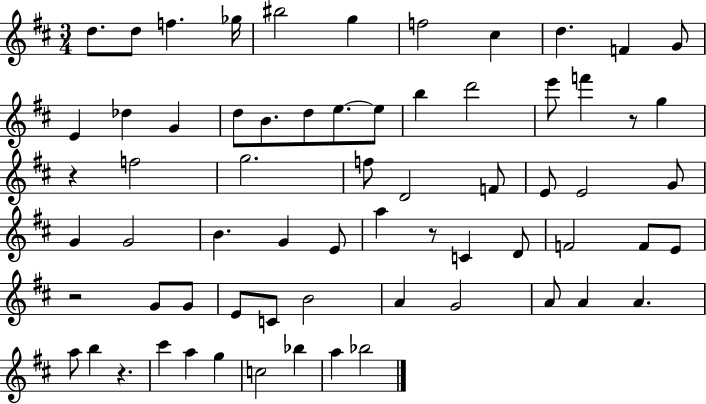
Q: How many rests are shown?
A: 5